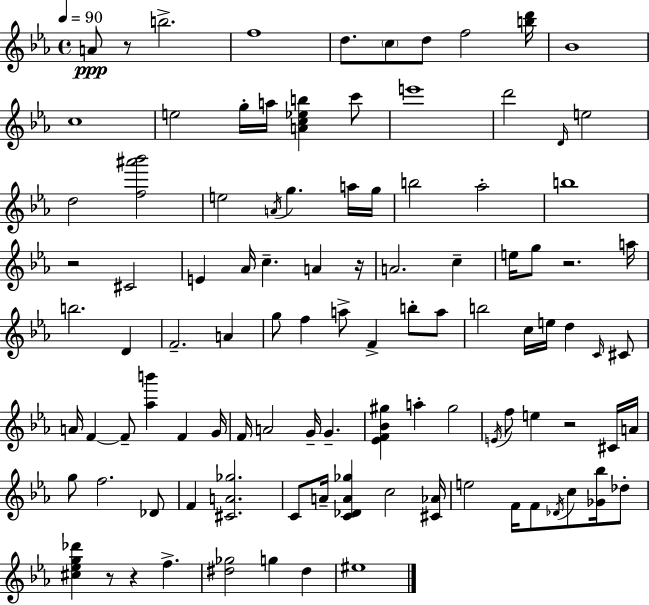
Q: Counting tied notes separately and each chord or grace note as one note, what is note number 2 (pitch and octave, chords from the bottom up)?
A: B5